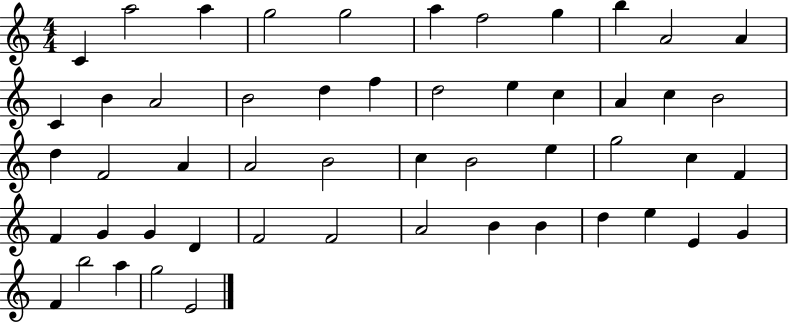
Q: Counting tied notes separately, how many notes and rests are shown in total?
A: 52